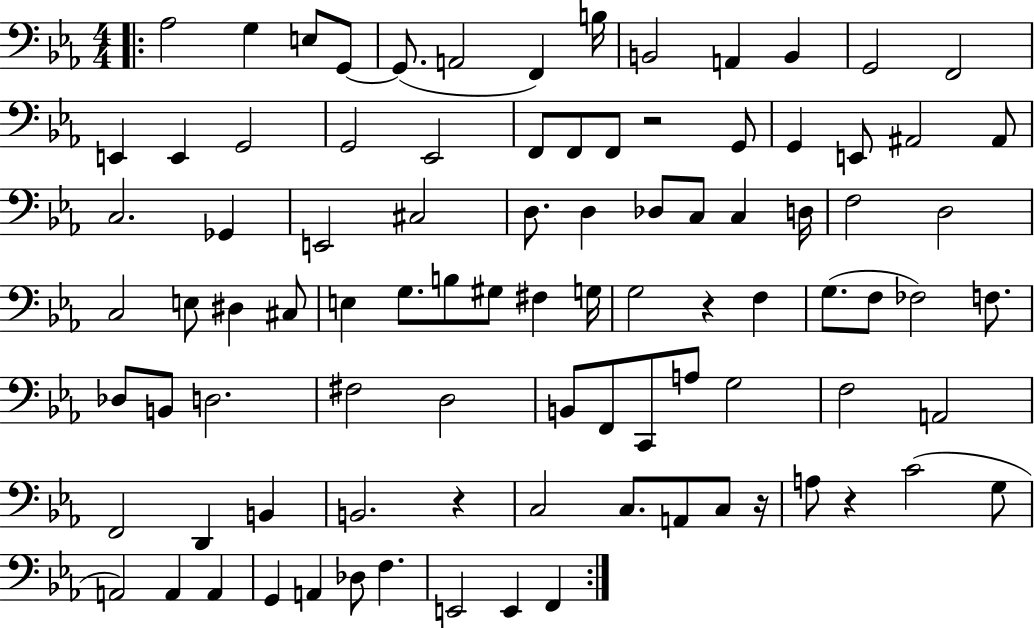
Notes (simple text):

Ab3/h G3/q E3/e G2/e G2/e. A2/h F2/q B3/s B2/h A2/q B2/q G2/h F2/h E2/q E2/q G2/h G2/h Eb2/h F2/e F2/e F2/e R/h G2/e G2/q E2/e A#2/h A#2/e C3/h. Gb2/q E2/h C#3/h D3/e. D3/q Db3/e C3/e C3/q D3/s F3/h D3/h C3/h E3/e D#3/q C#3/e E3/q G3/e. B3/e G#3/e F#3/q G3/s G3/h R/q F3/q G3/e. F3/e Fb3/h F3/e. Db3/e B2/e D3/h. F#3/h D3/h B2/e F2/e C2/e A3/e G3/h F3/h A2/h F2/h D2/q B2/q B2/h. R/q C3/h C3/e. A2/e C3/e R/s A3/e R/q C4/h G3/e A2/h A2/q A2/q G2/q A2/q Db3/e F3/q. E2/h E2/q F2/q